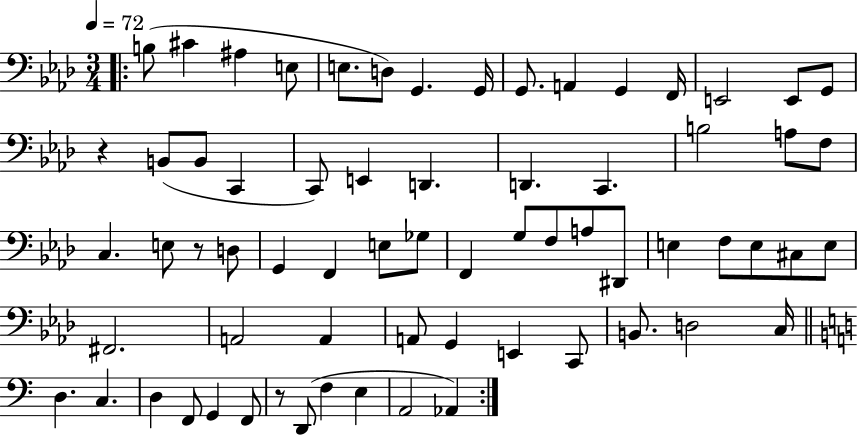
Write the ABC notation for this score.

X:1
T:
M:3/4
L:1/8
Q:1/4=72
K:Ab clef=bass
|: (=B, ^C2 ^A,2 =E, | =E,3/2 =D,) G,,3 G,,/2 | G,,3/2 =A,,2 G,,2 F,,/2 | =E,,4 =E,, G,, |
z2 (=B,, =B,, C,,2 | C,,) =E,,2 =D,,3 | =D,,3 C,,3 | =B,4 =A, F, |
C,3 =E, z =D, | G,,2 F,,2 =E, _G, | F,,2 G, F, =A, ^D,, | =E,2 F, =E, ^C, =E, |
^F,,6 | =A,,4 =A,,2 | =A,, G,,2 =E,,2 C,, | =B,,3/2 =D,4 C,/2 ||
K:C clef=bass
D,3 C,3 | D,2 F,, G,,2 F,, | z (D,, F,2 E,2 | A,,4 _A,,2) :|